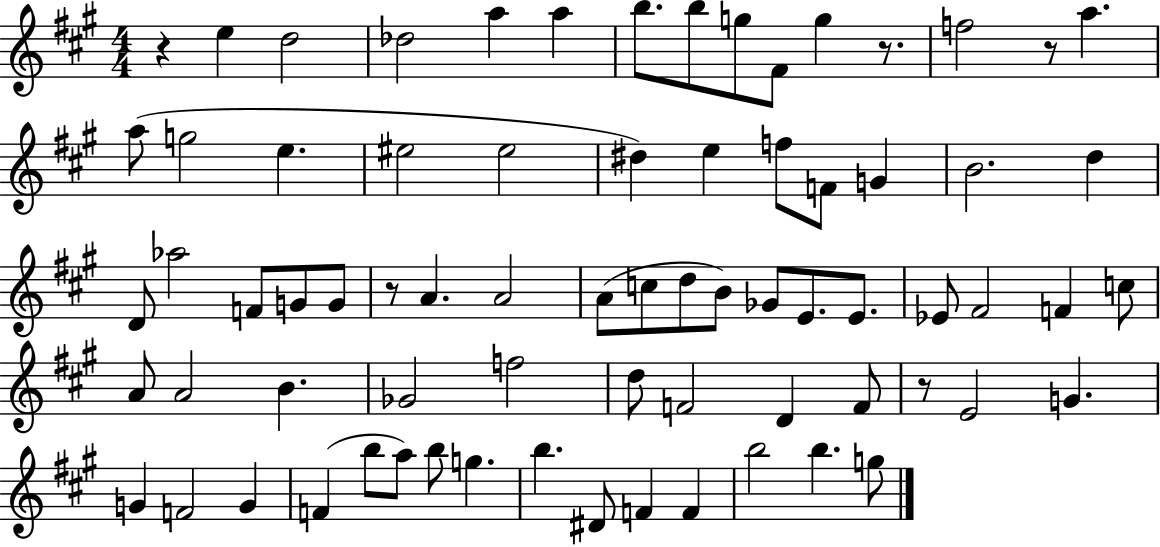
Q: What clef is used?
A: treble